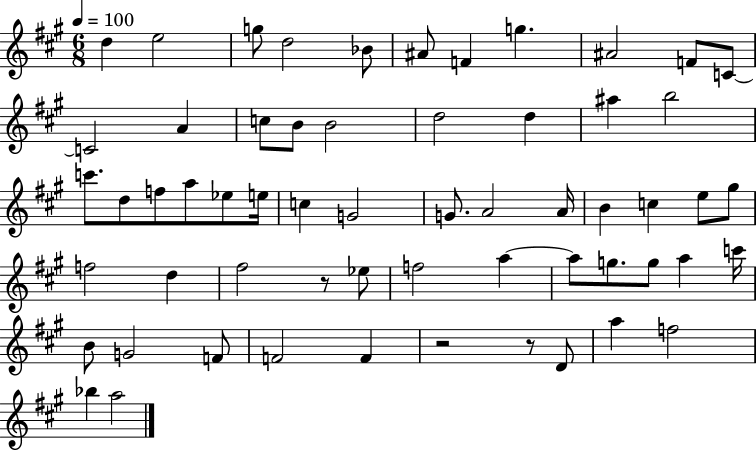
D5/q E5/h G5/e D5/h Bb4/e A#4/e F4/q G5/q. A#4/h F4/e C4/e C4/h A4/q C5/e B4/e B4/h D5/h D5/q A#5/q B5/h C6/e. D5/e F5/e A5/e Eb5/e E5/s C5/q G4/h G4/e. A4/h A4/s B4/q C5/q E5/e G#5/e F5/h D5/q F#5/h R/e Eb5/e F5/h A5/q A5/e G5/e. G5/e A5/q C6/s B4/e G4/h F4/e F4/h F4/q R/h R/e D4/e A5/q F5/h Bb5/q A5/h